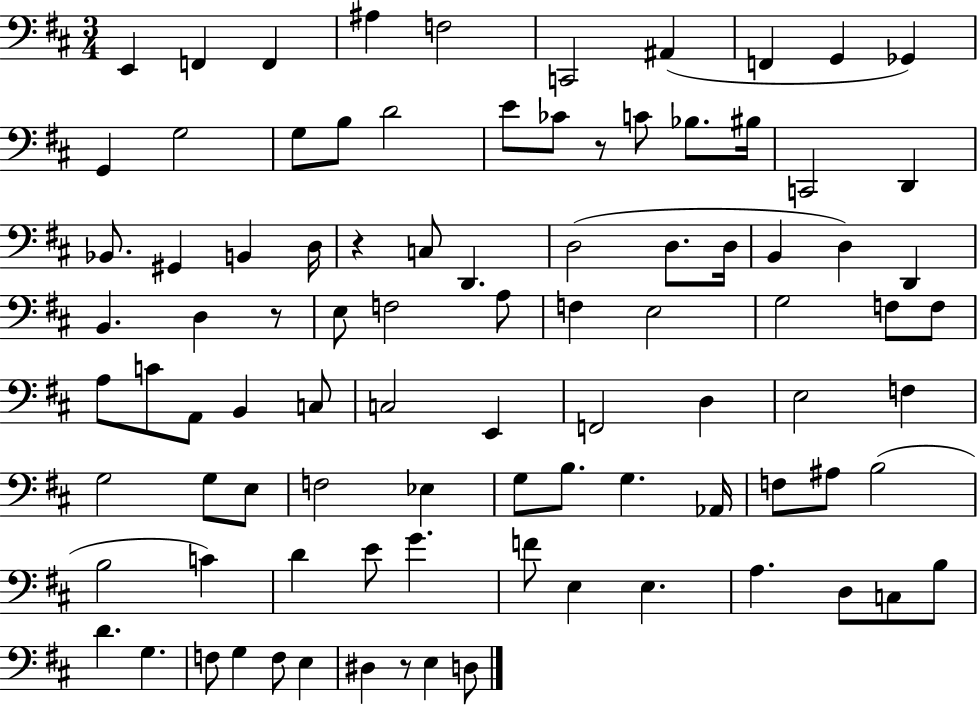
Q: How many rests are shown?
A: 4